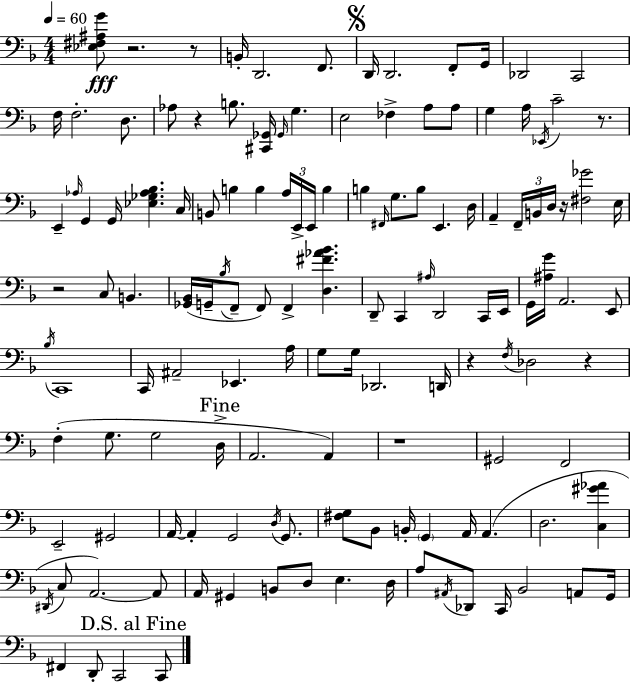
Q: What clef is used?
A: bass